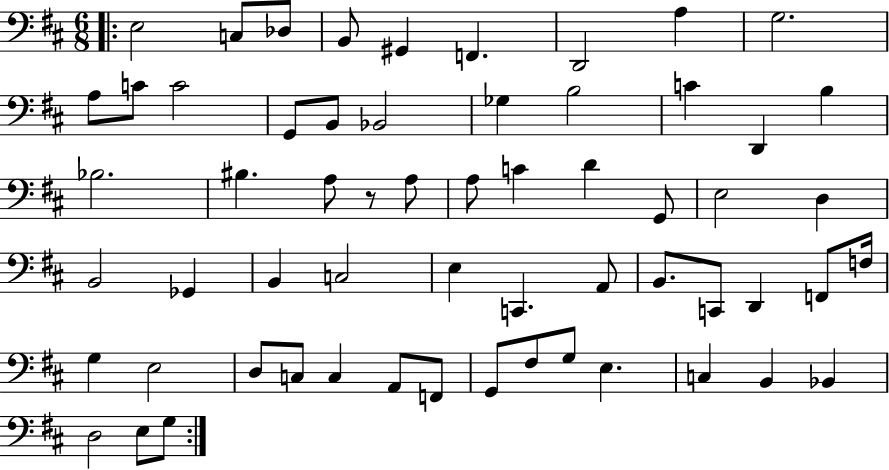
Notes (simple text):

E3/h C3/e Db3/e B2/e G#2/q F2/q. D2/h A3/q G3/h. A3/e C4/e C4/h G2/e B2/e Bb2/h Gb3/q B3/h C4/q D2/q B3/q Bb3/h. B#3/q. A3/e R/e A3/e A3/e C4/q D4/q G2/e E3/h D3/q B2/h Gb2/q B2/q C3/h E3/q C2/q. A2/e B2/e. C2/e D2/q F2/e F3/s G3/q E3/h D3/e C3/e C3/q A2/e F2/e G2/e F#3/e G3/e E3/q. C3/q B2/q Bb2/q D3/h E3/e G3/e